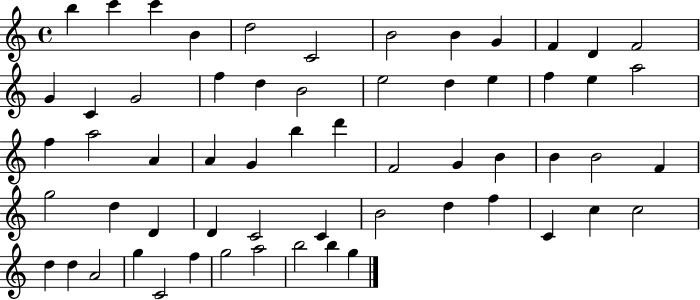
B5/q C6/q C6/q B4/q D5/h C4/h B4/h B4/q G4/q F4/q D4/q F4/h G4/q C4/q G4/h F5/q D5/q B4/h E5/h D5/q E5/q F5/q E5/q A5/h F5/q A5/h A4/q A4/q G4/q B5/q D6/q F4/h G4/q B4/q B4/q B4/h F4/q G5/h D5/q D4/q D4/q C4/h C4/q B4/h D5/q F5/q C4/q C5/q C5/h D5/q D5/q A4/h G5/q C4/h F5/q G5/h A5/h B5/h B5/q G5/q